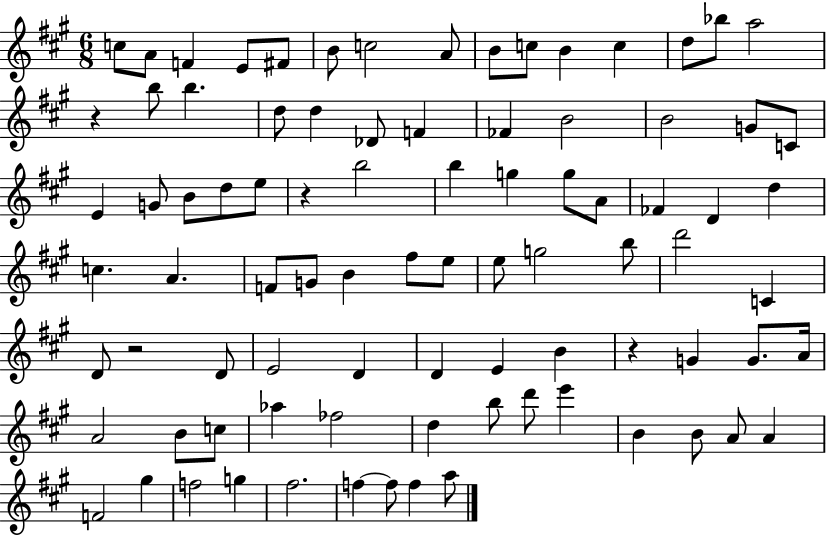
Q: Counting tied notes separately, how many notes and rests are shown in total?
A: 87